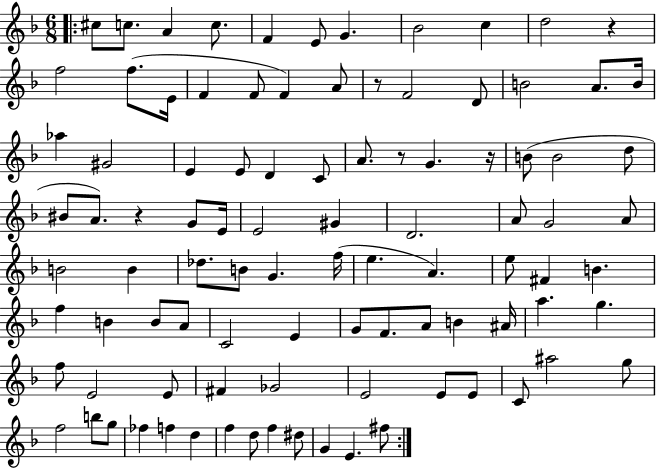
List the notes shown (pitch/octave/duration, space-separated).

C#5/e C5/e. A4/q C5/e. F4/q E4/e G4/q. Bb4/h C5/q D5/h R/q F5/h F5/e. E4/s F4/q F4/e F4/q A4/e R/e F4/h D4/e B4/h A4/e. B4/s Ab5/q G#4/h E4/q E4/e D4/q C4/e A4/e. R/e G4/q. R/s B4/e B4/h D5/e B#4/e A4/e. R/q G4/e E4/s E4/h G#4/q D4/h. A4/e G4/h A4/e B4/h B4/q Db5/e. B4/e G4/q. F5/s E5/q. A4/q. E5/e F#4/q B4/q. F5/q B4/q B4/e A4/e C4/h E4/q G4/e F4/e. A4/e B4/q A#4/s A5/q. G5/q. F5/e E4/h E4/e F#4/q Gb4/h E4/h E4/e E4/e C4/e A#5/h G5/e F5/h B5/e G5/e Fb5/q F5/q D5/q F5/q D5/e F5/q D#5/e G4/q E4/q. F#5/e